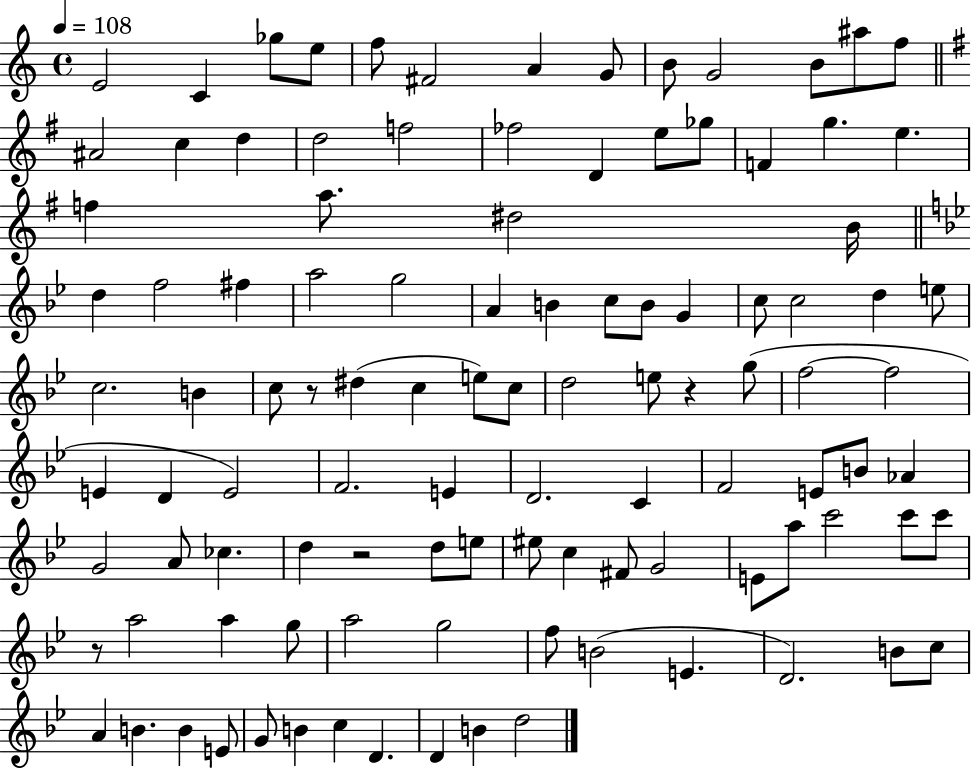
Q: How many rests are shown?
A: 4